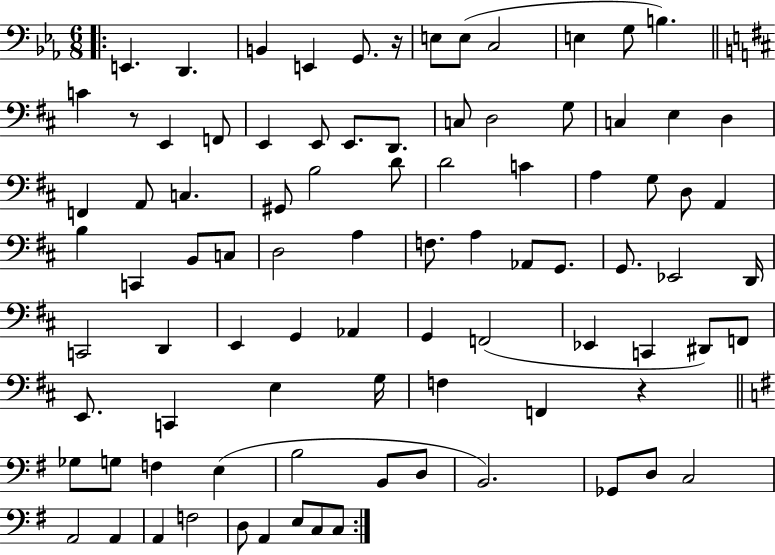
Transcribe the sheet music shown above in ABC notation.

X:1
T:
M:6/8
L:1/8
K:Eb clef=bass
|: =E,,3 D,,3 | =B,,2 =E,,2 G,,3/2 z/2 | =E, (=E, C,4 | =E,2 G, =B,3) ||
K:D clef=bass
=C2 z E,,2 =F,, | E,,2 E,, E,,3/2 D,,3/2 | =C, D,4 G, | =C,2 E,2 D,2 |
=F,,2 A,, =C,3 | ^G,, B,4 D | D4 =C2 | A,2 G, D, A,,2 |
B,2 =C,,2 B,, =C, | D,4 A,2 | =F,3/2 A,2 _A,, G,,3/2 | G,,3/2 _E,,4 D,,/2 |
=C,,4 D,,2 | E,,2 G,,2 _A,,2 | G,,2 (=F,,4 | _E,,2 =C,,2 ^D,,) =F,, |
E,,3/2 =C,,2 E,2 G,/2 | =F,2 =F,,2 z2 ||
K:G clef=bass
_G, =G, =F,2 (E,2 | B,4 B,, D, | B,,6) | _G,, D, C,4 |
A,,4 A,,2 | A,,2 =F,4 | D, A,,2 E, C, C, :|